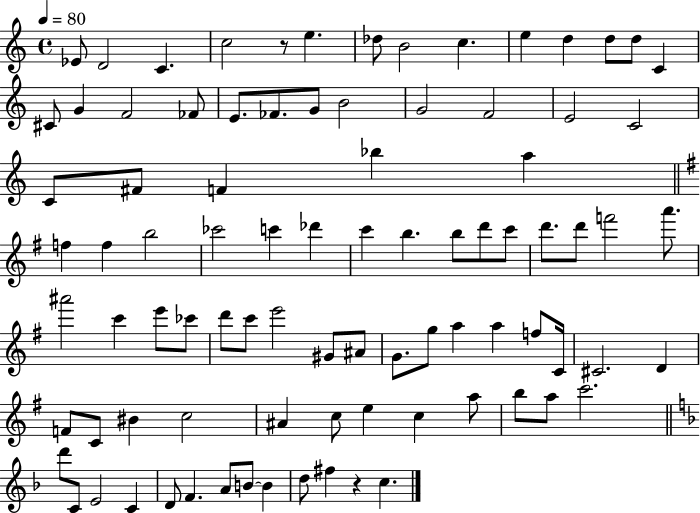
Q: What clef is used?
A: treble